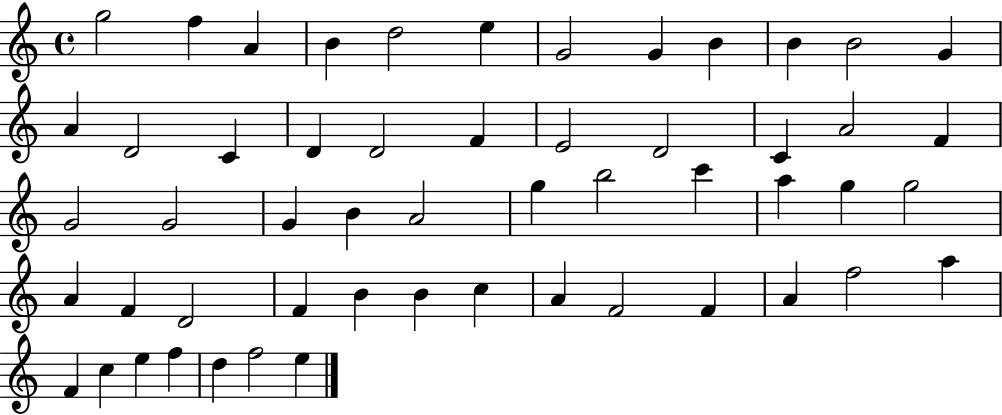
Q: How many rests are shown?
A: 0